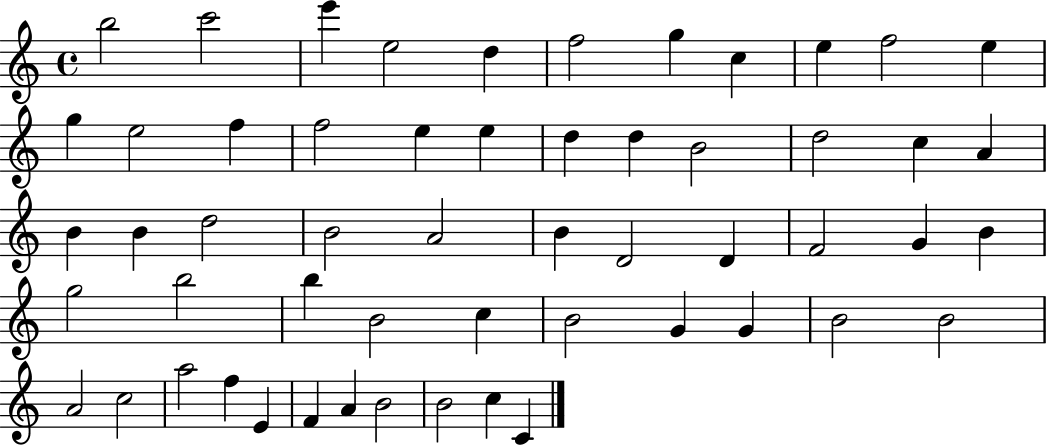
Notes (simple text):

B5/h C6/h E6/q E5/h D5/q F5/h G5/q C5/q E5/q F5/h E5/q G5/q E5/h F5/q F5/h E5/q E5/q D5/q D5/q B4/h D5/h C5/q A4/q B4/q B4/q D5/h B4/h A4/h B4/q D4/h D4/q F4/h G4/q B4/q G5/h B5/h B5/q B4/h C5/q B4/h G4/q G4/q B4/h B4/h A4/h C5/h A5/h F5/q E4/q F4/q A4/q B4/h B4/h C5/q C4/q